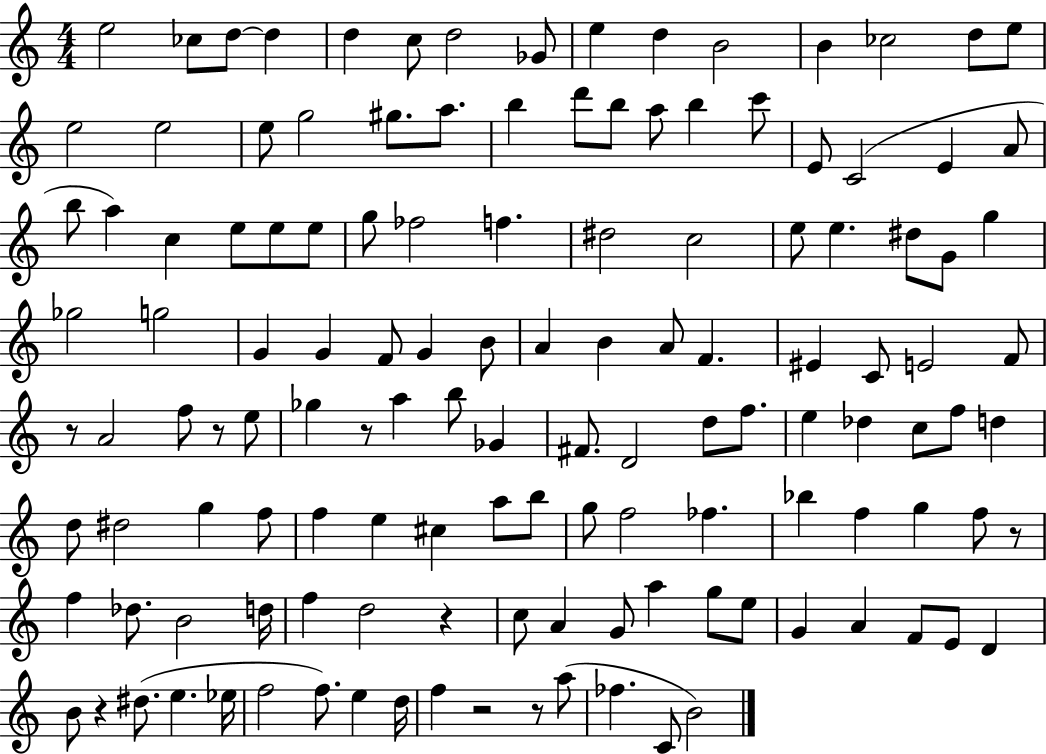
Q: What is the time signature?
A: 4/4